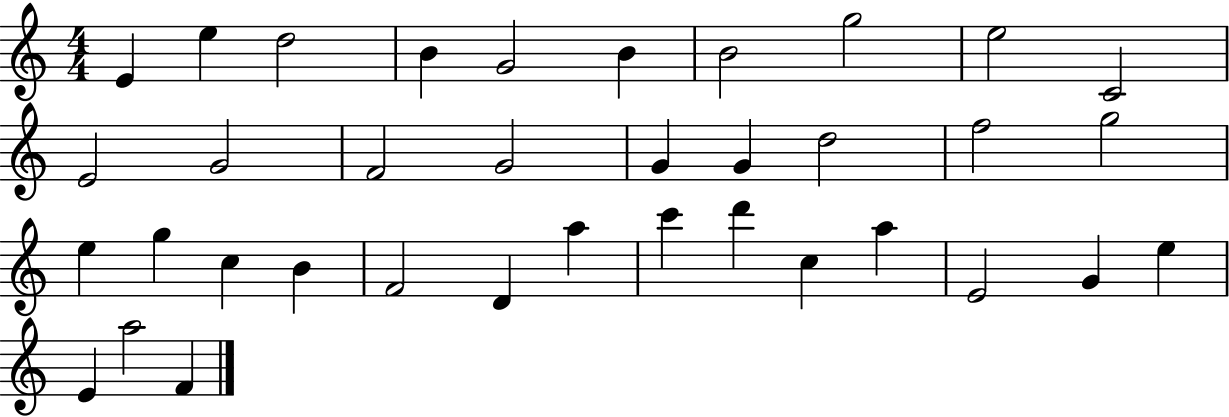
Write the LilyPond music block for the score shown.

{
  \clef treble
  \numericTimeSignature
  \time 4/4
  \key c \major
  e'4 e''4 d''2 | b'4 g'2 b'4 | b'2 g''2 | e''2 c'2 | \break e'2 g'2 | f'2 g'2 | g'4 g'4 d''2 | f''2 g''2 | \break e''4 g''4 c''4 b'4 | f'2 d'4 a''4 | c'''4 d'''4 c''4 a''4 | e'2 g'4 e''4 | \break e'4 a''2 f'4 | \bar "|."
}